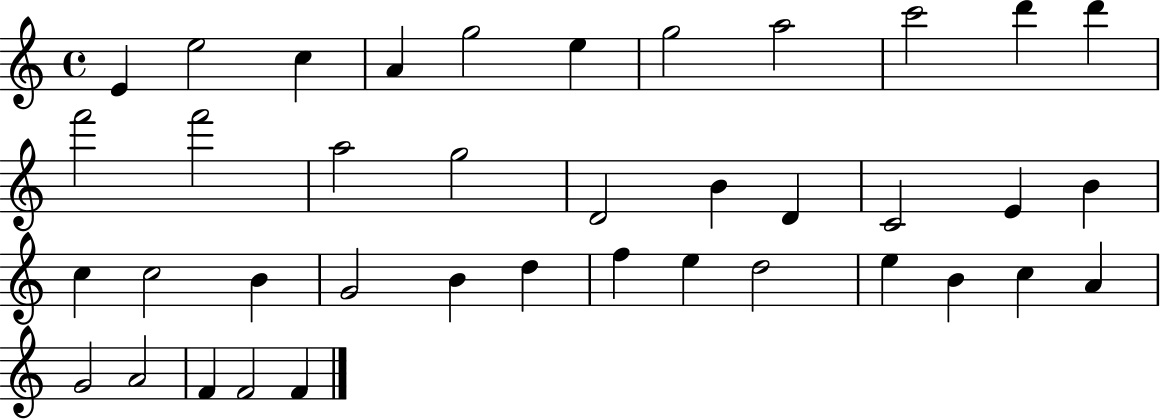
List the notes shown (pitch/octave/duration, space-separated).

E4/q E5/h C5/q A4/q G5/h E5/q G5/h A5/h C6/h D6/q D6/q F6/h F6/h A5/h G5/h D4/h B4/q D4/q C4/h E4/q B4/q C5/q C5/h B4/q G4/h B4/q D5/q F5/q E5/q D5/h E5/q B4/q C5/q A4/q G4/h A4/h F4/q F4/h F4/q